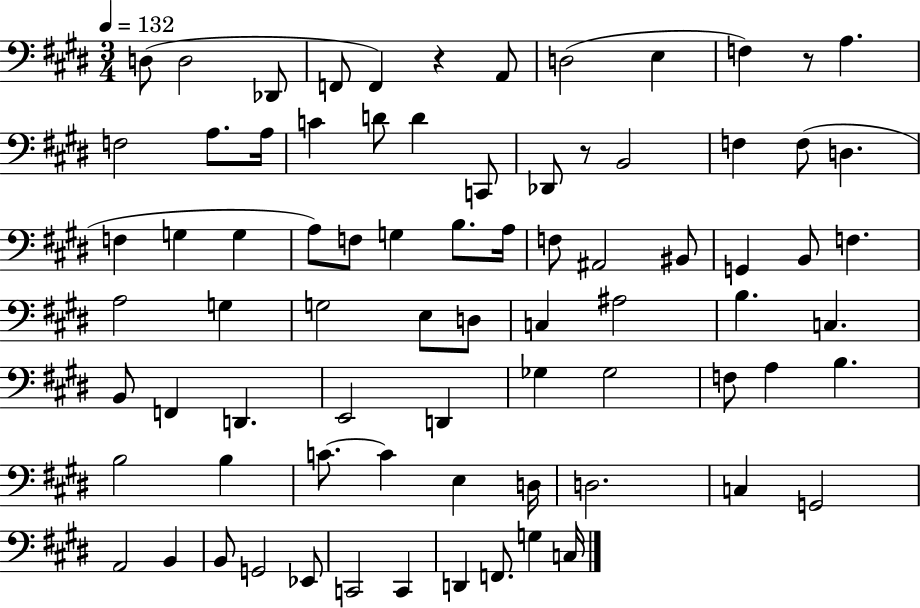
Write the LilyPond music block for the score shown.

{
  \clef bass
  \numericTimeSignature
  \time 3/4
  \key e \major
  \tempo 4 = 132
  d8( d2 des,8 | f,8 f,4) r4 a,8 | d2( e4 | f4) r8 a4. | \break f2 a8. a16 | c'4 d'8 d'4 c,8 | des,8 r8 b,2 | f4 f8( d4. | \break f4 g4 g4 | a8) f8 g4 b8. a16 | f8 ais,2 bis,8 | g,4 b,8 f4. | \break a2 g4 | g2 e8 d8 | c4 ais2 | b4. c4. | \break b,8 f,4 d,4. | e,2 d,4 | ges4 ges2 | f8 a4 b4. | \break b2 b4 | c'8.~ c'4 e4 d16 | d2. | c4 g,2 | \break a,2 b,4 | b,8 g,2 ees,8 | c,2 c,4 | d,4 f,8. g4 c16 | \break \bar "|."
}